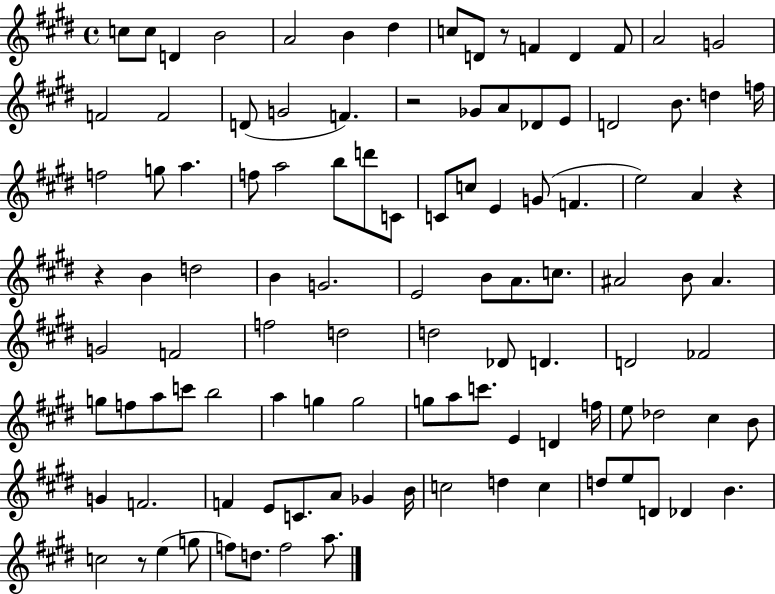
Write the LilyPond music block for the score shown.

{
  \clef treble
  \time 4/4
  \defaultTimeSignature
  \key e \major
  c''8 c''8 d'4 b'2 | a'2 b'4 dis''4 | c''8 d'8 r8 f'4 d'4 f'8 | a'2 g'2 | \break f'2 f'2 | d'8( g'2 f'4.) | r2 ges'8 a'8 des'8 e'8 | d'2 b'8. d''4 f''16 | \break f''2 g''8 a''4. | f''8 a''2 b''8 d'''8 c'8 | c'8 c''8 e'4 g'8( f'4. | e''2) a'4 r4 | \break r4 b'4 d''2 | b'4 g'2. | e'2 b'8 a'8. c''8. | ais'2 b'8 ais'4. | \break g'2 f'2 | f''2 d''2 | d''2 des'8 d'4. | d'2 fes'2 | \break g''8 f''8 a''8 c'''8 b''2 | a''4 g''4 g''2 | g''8 a''8 c'''8. e'4 d'4 f''16 | e''8 des''2 cis''4 b'8 | \break g'4 f'2. | f'4 e'8 c'8. a'8 ges'4 b'16 | c''2 d''4 c''4 | d''8 e''8 d'8 des'4 b'4. | \break c''2 r8 e''4( g''8 | f''8) d''8. f''2 a''8. | \bar "|."
}